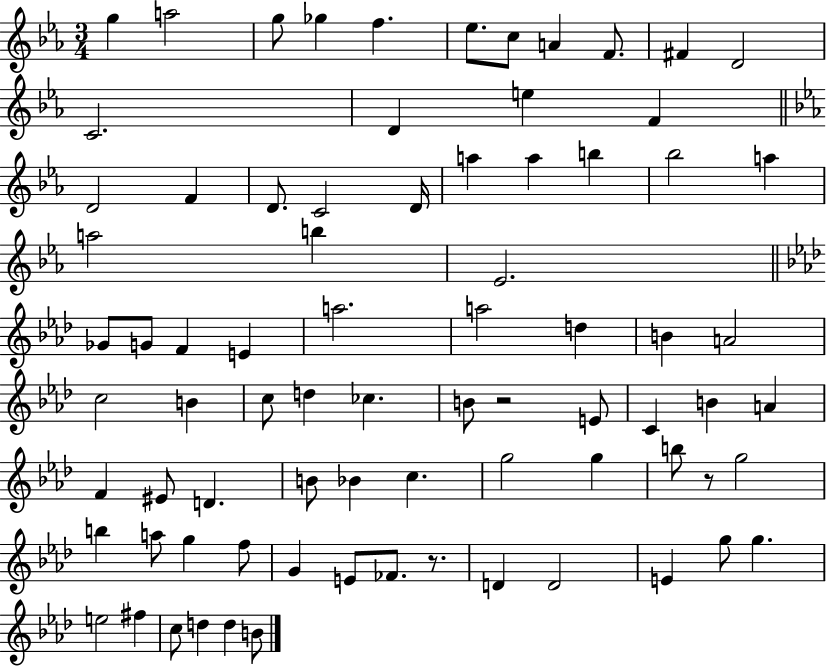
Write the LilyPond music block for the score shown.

{
  \clef treble
  \numericTimeSignature
  \time 3/4
  \key ees \major
  g''4 a''2 | g''8 ges''4 f''4. | ees''8. c''8 a'4 f'8. | fis'4 d'2 | \break c'2. | d'4 e''4 f'4 | \bar "||" \break \key c \minor d'2 f'4 | d'8. c'2 d'16 | a''4 a''4 b''4 | bes''2 a''4 | \break a''2 b''4 | ees'2. | \bar "||" \break \key f \minor ges'8 g'8 f'4 e'4 | a''2. | a''2 d''4 | b'4 a'2 | \break c''2 b'4 | c''8 d''4 ces''4. | b'8 r2 e'8 | c'4 b'4 a'4 | \break f'4 eis'8 d'4. | b'8 bes'4 c''4. | g''2 g''4 | b''8 r8 g''2 | \break b''4 a''8 g''4 f''8 | g'4 e'8 fes'8. r8. | d'4 d'2 | e'4 g''8 g''4. | \break e''2 fis''4 | c''8 d''4 d''4 b'8 | \bar "|."
}